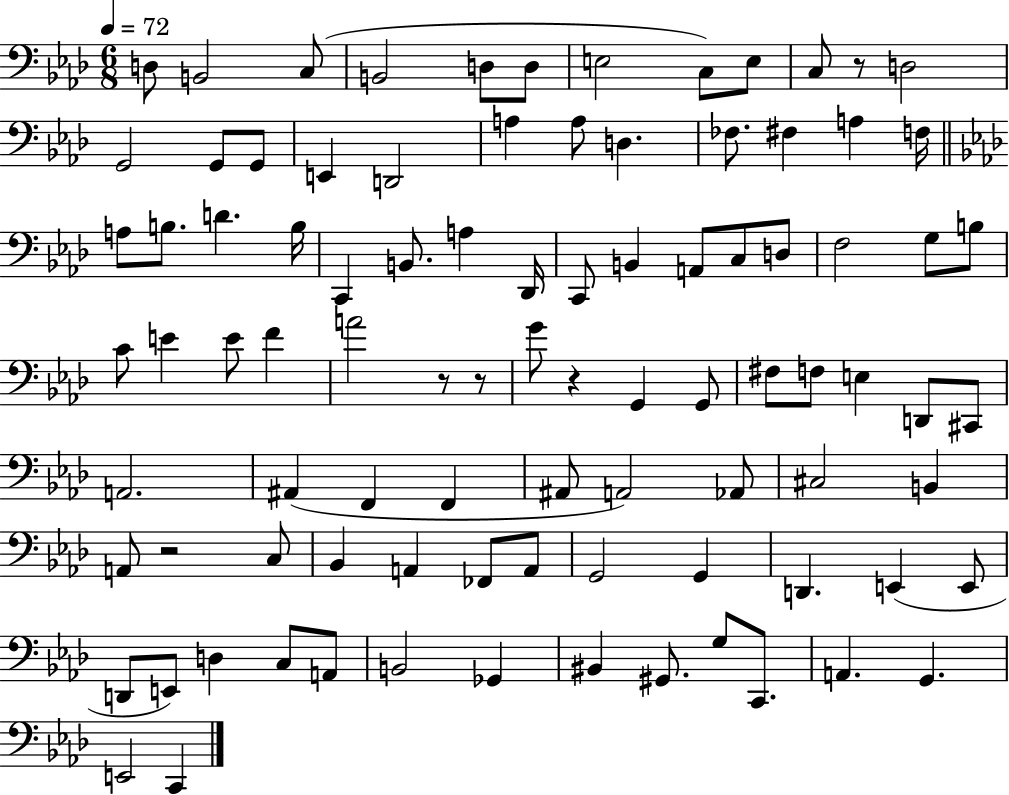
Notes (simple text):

D3/e B2/h C3/e B2/h D3/e D3/e E3/h C3/e E3/e C3/e R/e D3/h G2/h G2/e G2/e E2/q D2/h A3/q A3/e D3/q. Fb3/e. F#3/q A3/q F3/s A3/e B3/e. D4/q. B3/s C2/q B2/e. A3/q Db2/s C2/e B2/q A2/e C3/e D3/e F3/h G3/e B3/e C4/e E4/q E4/e F4/q A4/h R/e R/e G4/e R/q G2/q G2/e F#3/e F3/e E3/q D2/e C#2/e A2/h. A#2/q F2/q F2/q A#2/e A2/h Ab2/e C#3/h B2/q A2/e R/h C3/e Bb2/q A2/q Fb2/e A2/e G2/h G2/q D2/q. E2/q E2/e D2/e E2/e D3/q C3/e A2/e B2/h Gb2/q B#2/q G#2/e. G3/e C2/e. A2/q. G2/q. E2/h C2/q